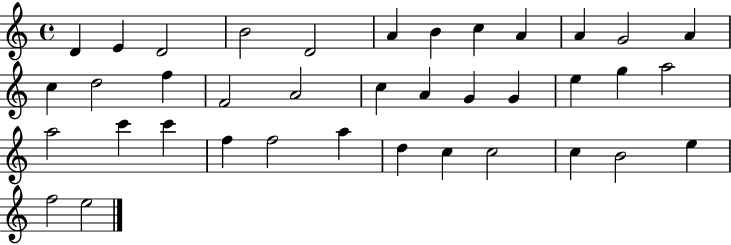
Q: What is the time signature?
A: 4/4